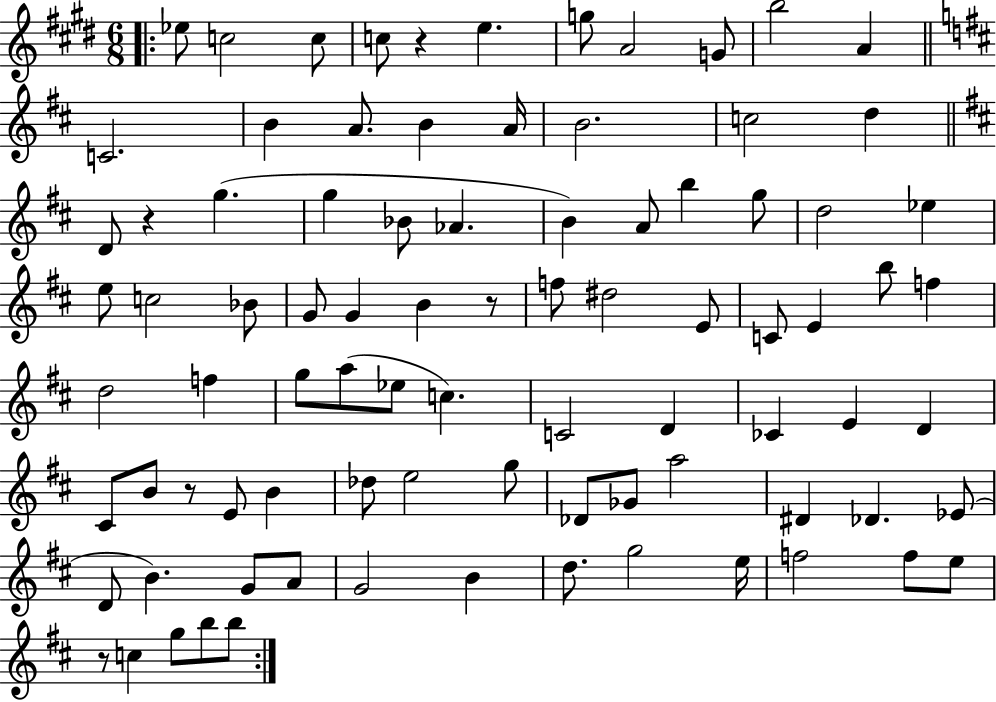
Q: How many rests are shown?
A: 5